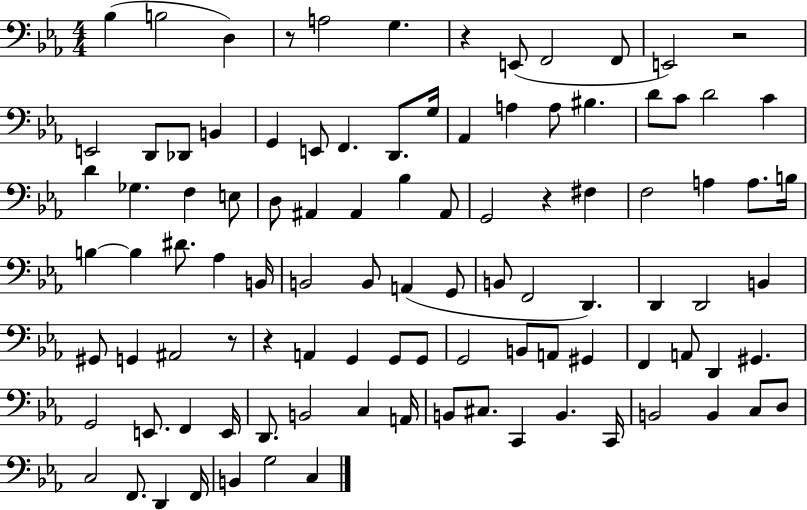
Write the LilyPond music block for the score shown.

{
  \clef bass
  \numericTimeSignature
  \time 4/4
  \key ees \major
  bes4( b2 d4) | r8 a2 g4. | r4 e,8( f,2 f,8 | e,2) r2 | \break e,2 d,8 des,8 b,4 | g,4 e,8 f,4. d,8. g16 | aes,4 a4 a8 bis4. | d'8 c'8 d'2 c'4 | \break d'4 ges4. f4 e8 | d8 ais,4 ais,4 bes4 ais,8 | g,2 r4 fis4 | f2 a4 a8. b16 | \break b4~ b4 dis'8. aes4 b,16 | b,2 b,8 a,4( g,8 | b,8 f,2 d,4.) | d,4 d,2 b,4 | \break gis,8 g,4 ais,2 r8 | r4 a,4 g,4 g,8 g,8 | g,2 b,8 a,8 gis,4 | f,4 a,8 d,4 gis,4. | \break g,2 e,8. f,4 e,16 | d,8. b,2 c4 a,16 | b,8 cis8. c,4 b,4. c,16 | b,2 b,4 c8 d8 | \break c2 f,8. d,4 f,16 | b,4 g2 c4 | \bar "|."
}